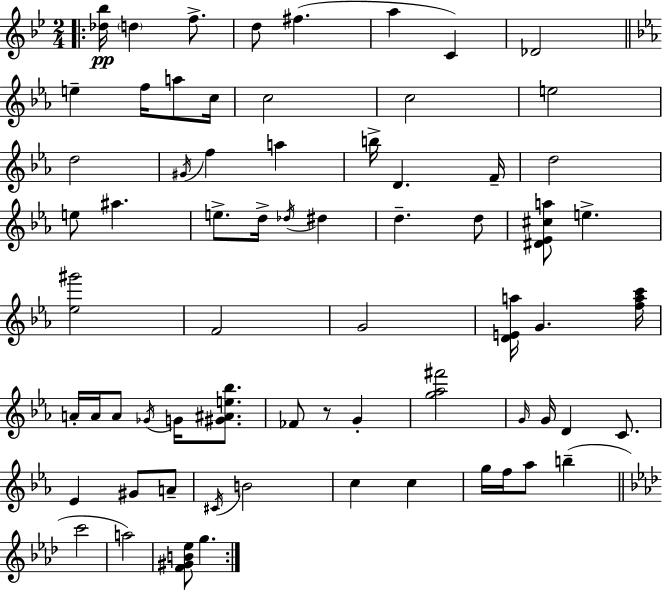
X:1
T:
M:2/4
L:1/8
K:Bb
|: !pp![_db]/2 =d2 !accent!f3/2 | d (^f3 | a2 C2) | _D4 ||
K:Eb
!tenuto!=e2 f/2 =a c/2 | c4 | c4 | =e4 |
d4 | {/^G/2} f2 =a2 | !accent!=b/2 D3 !tenuto!F/2 | d4 |
=e ^a3 | !accent!=e3/2 !accent!d/2 {/_d/2} ^d2 | !tenuto!d3 d | [^DE^c=a] !accent!=e3 |
[e^g']4 | F4 | G4 | [D=E=a]/2 G3 [f=ac']/2 |
.=A/2 =A/2 =A {/_G/2} =G/2 [^G^A=eb]3/2 | _F z .G2 | [ga^f']4 | {G/2} G/2 D2 C3/2 |
E2 ^G !tenuto!=A | {/^C/2} =B4 | c2 c2 | g/2 f/2 a (!tenuto!=b2 ||
K:Ab
c'4 | =a4) | [F^G=Be] =g3 :|